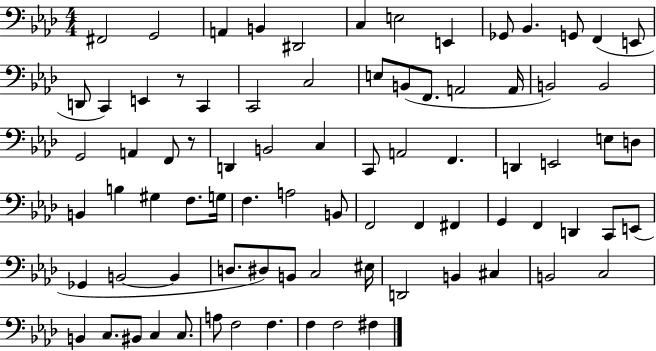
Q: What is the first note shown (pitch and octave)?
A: F#2